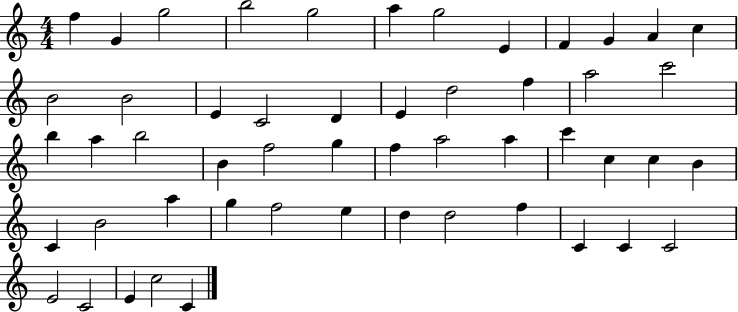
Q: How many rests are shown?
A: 0